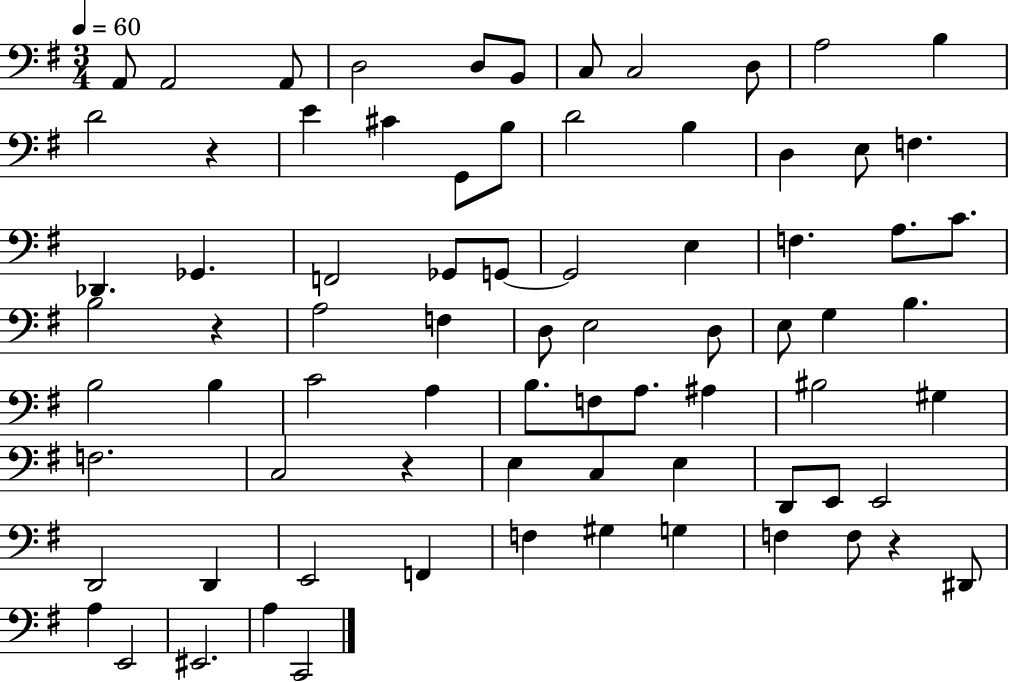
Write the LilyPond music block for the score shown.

{
  \clef bass
  \numericTimeSignature
  \time 3/4
  \key g \major
  \tempo 4 = 60
  a,8 a,2 a,8 | d2 d8 b,8 | c8 c2 d8 | a2 b4 | \break d'2 r4 | e'4 cis'4 g,8 b8 | d'2 b4 | d4 e8 f4. | \break des,4. ges,4. | f,2 ges,8 g,8~ | g,2 e4 | f4. a8. c'8. | \break b2 r4 | a2 f4 | d8 e2 d8 | e8 g4 b4. | \break b2 b4 | c'2 a4 | b8. f8 a8. ais4 | bis2 gis4 | \break f2. | c2 r4 | e4 c4 e4 | d,8 e,8 e,2 | \break d,2 d,4 | e,2 f,4 | f4 gis4 g4 | f4 f8 r4 dis,8 | \break a4 e,2 | eis,2. | a4 c,2 | \bar "|."
}